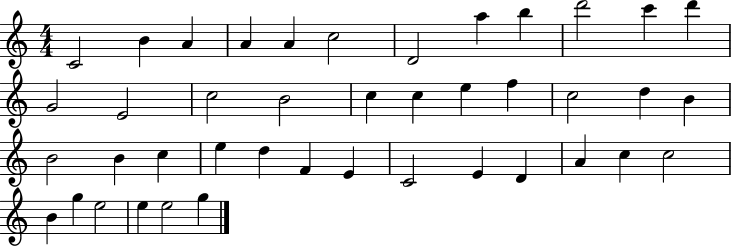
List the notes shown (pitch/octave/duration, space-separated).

C4/h B4/q A4/q A4/q A4/q C5/h D4/h A5/q B5/q D6/h C6/q D6/q G4/h E4/h C5/h B4/h C5/q C5/q E5/q F5/q C5/h D5/q B4/q B4/h B4/q C5/q E5/q D5/q F4/q E4/q C4/h E4/q D4/q A4/q C5/q C5/h B4/q G5/q E5/h E5/q E5/h G5/q